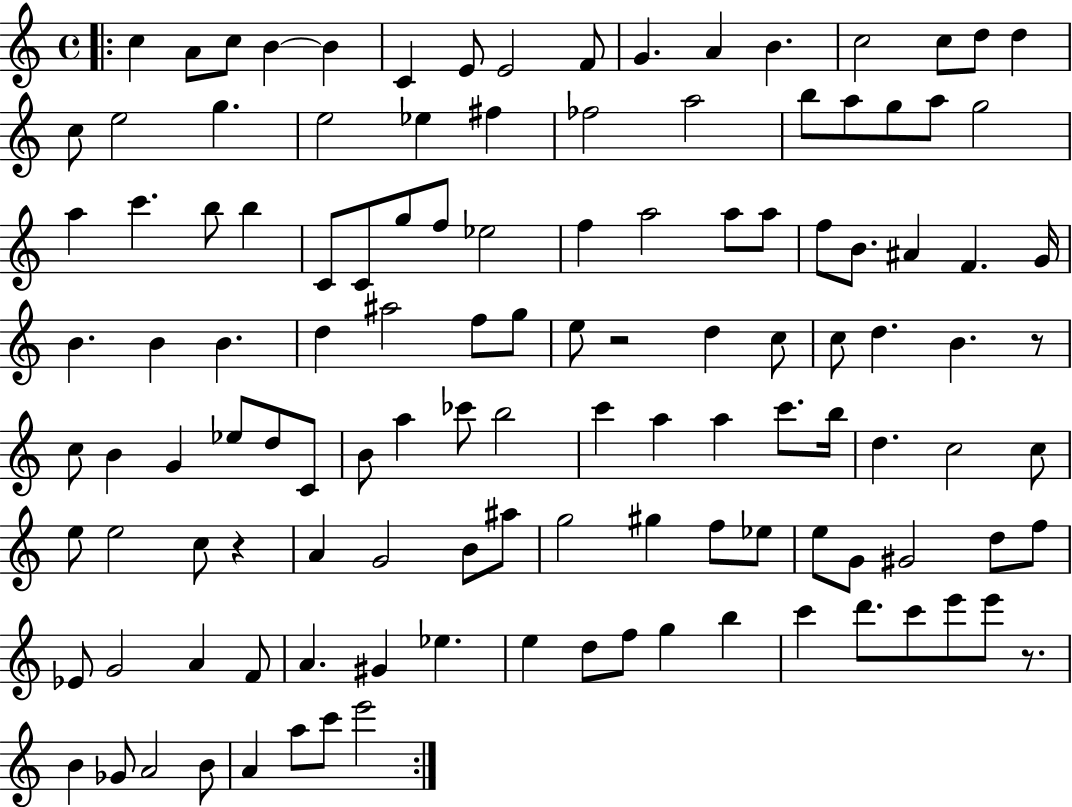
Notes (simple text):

C5/q A4/e C5/e B4/q B4/q C4/q E4/e E4/h F4/e G4/q. A4/q B4/q. C5/h C5/e D5/e D5/q C5/e E5/h G5/q. E5/h Eb5/q F#5/q Fb5/h A5/h B5/e A5/e G5/e A5/e G5/h A5/q C6/q. B5/e B5/q C4/e C4/e G5/e F5/e Eb5/h F5/q A5/h A5/e A5/e F5/e B4/e. A#4/q F4/q. G4/s B4/q. B4/q B4/q. D5/q A#5/h F5/e G5/e E5/e R/h D5/q C5/e C5/e D5/q. B4/q. R/e C5/e B4/q G4/q Eb5/e D5/e C4/e B4/e A5/q Cb6/e B5/h C6/q A5/q A5/q C6/e. B5/s D5/q. C5/h C5/e E5/e E5/h C5/e R/q A4/q G4/h B4/e A#5/e G5/h G#5/q F5/e Eb5/e E5/e G4/e G#4/h D5/e F5/e Eb4/e G4/h A4/q F4/e A4/q. G#4/q Eb5/q. E5/q D5/e F5/e G5/q B5/q C6/q D6/e. C6/e E6/e E6/e R/e. B4/q Gb4/e A4/h B4/e A4/q A5/e C6/e E6/h